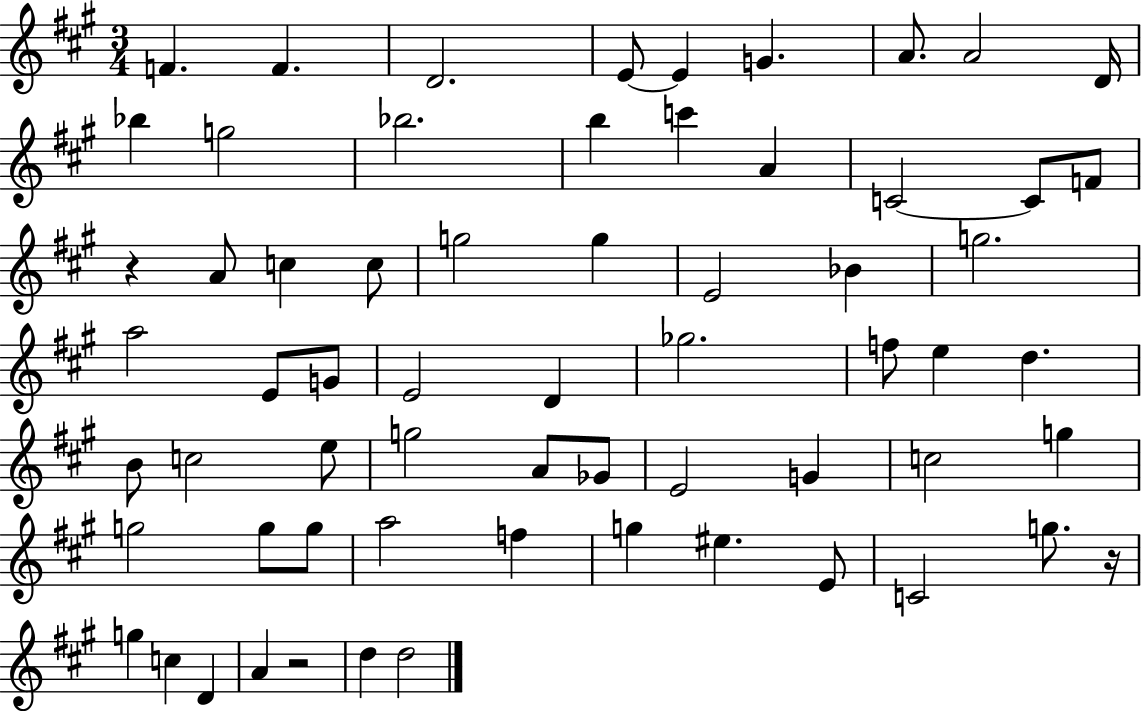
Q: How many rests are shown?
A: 3